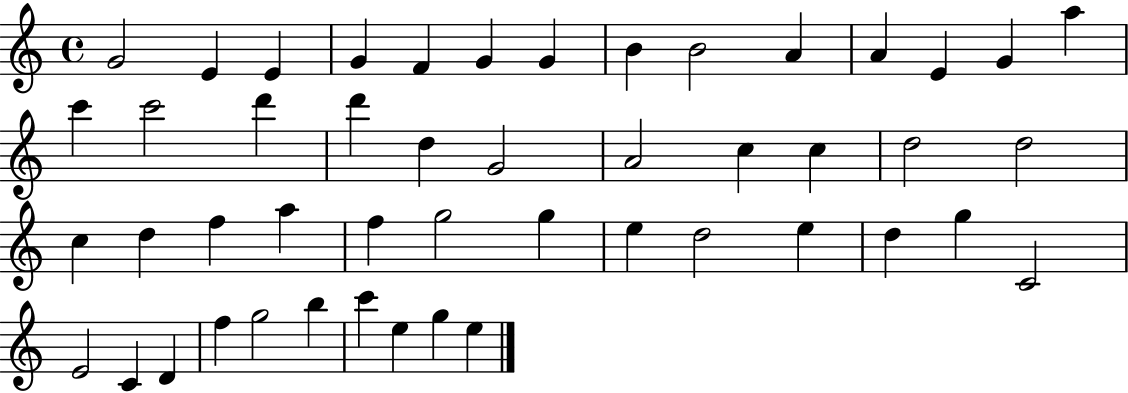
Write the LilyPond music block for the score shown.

{
  \clef treble
  \time 4/4
  \defaultTimeSignature
  \key c \major
  g'2 e'4 e'4 | g'4 f'4 g'4 g'4 | b'4 b'2 a'4 | a'4 e'4 g'4 a''4 | \break c'''4 c'''2 d'''4 | d'''4 d''4 g'2 | a'2 c''4 c''4 | d''2 d''2 | \break c''4 d''4 f''4 a''4 | f''4 g''2 g''4 | e''4 d''2 e''4 | d''4 g''4 c'2 | \break e'2 c'4 d'4 | f''4 g''2 b''4 | c'''4 e''4 g''4 e''4 | \bar "|."
}